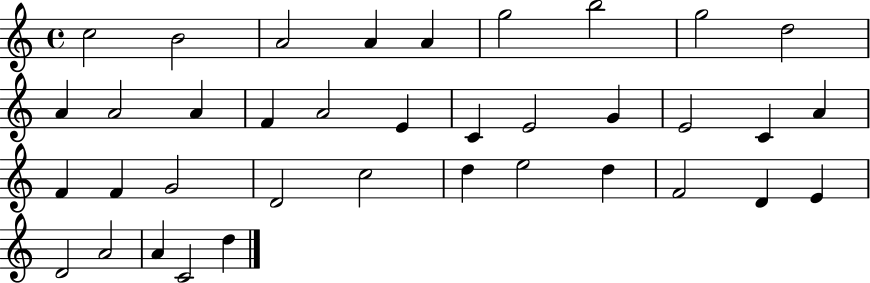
{
  \clef treble
  \time 4/4
  \defaultTimeSignature
  \key c \major
  c''2 b'2 | a'2 a'4 a'4 | g''2 b''2 | g''2 d''2 | \break a'4 a'2 a'4 | f'4 a'2 e'4 | c'4 e'2 g'4 | e'2 c'4 a'4 | \break f'4 f'4 g'2 | d'2 c''2 | d''4 e''2 d''4 | f'2 d'4 e'4 | \break d'2 a'2 | a'4 c'2 d''4 | \bar "|."
}